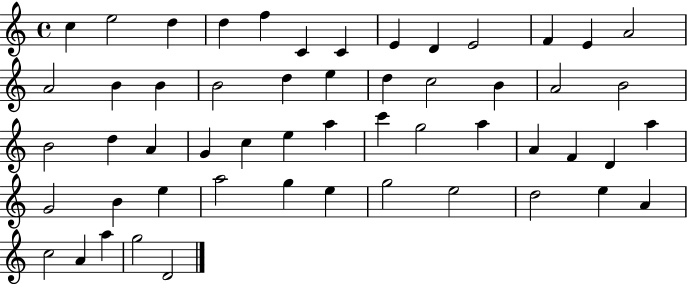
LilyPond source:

{
  \clef treble
  \time 4/4
  \defaultTimeSignature
  \key c \major
  c''4 e''2 d''4 | d''4 f''4 c'4 c'4 | e'4 d'4 e'2 | f'4 e'4 a'2 | \break a'2 b'4 b'4 | b'2 d''4 e''4 | d''4 c''2 b'4 | a'2 b'2 | \break b'2 d''4 a'4 | g'4 c''4 e''4 a''4 | c'''4 g''2 a''4 | a'4 f'4 d'4 a''4 | \break g'2 b'4 e''4 | a''2 g''4 e''4 | g''2 e''2 | d''2 e''4 a'4 | \break c''2 a'4 a''4 | g''2 d'2 | \bar "|."
}